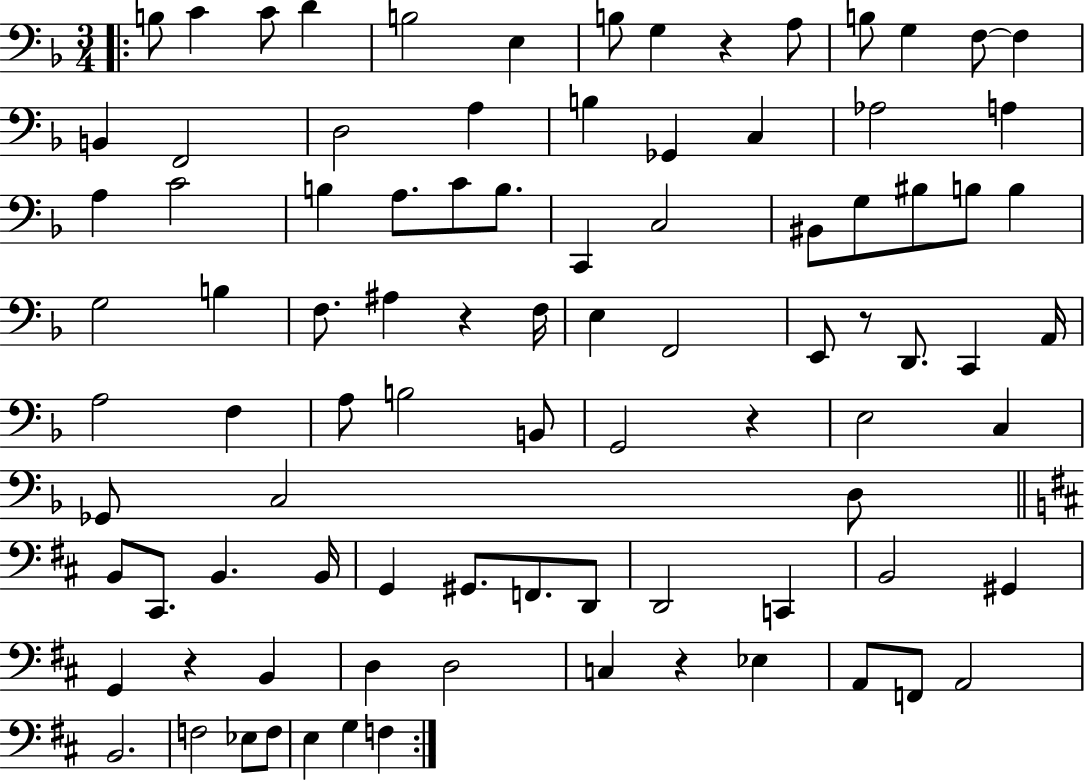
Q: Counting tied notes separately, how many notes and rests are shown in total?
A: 91